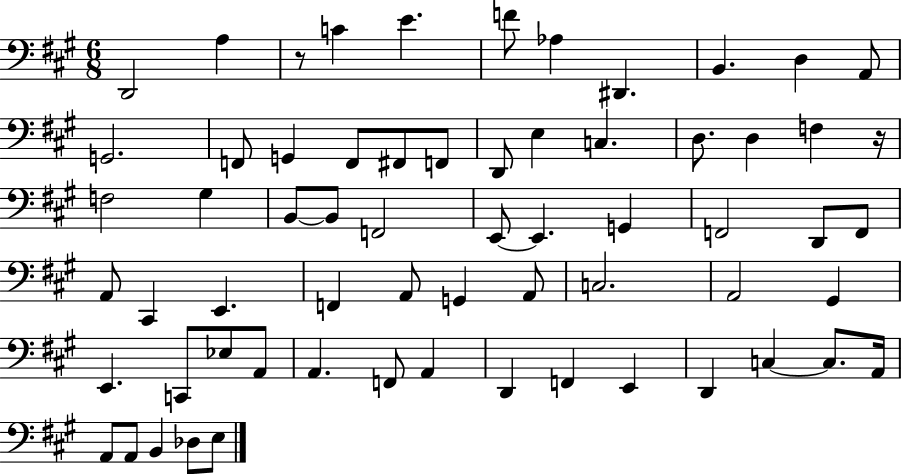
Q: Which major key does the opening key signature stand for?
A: A major